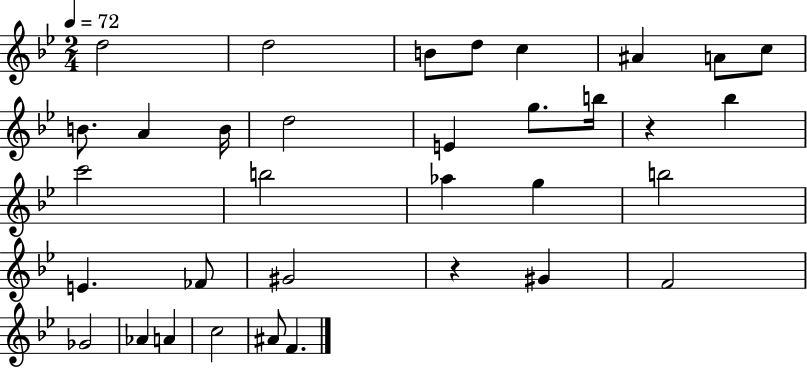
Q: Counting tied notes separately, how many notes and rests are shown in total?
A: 34